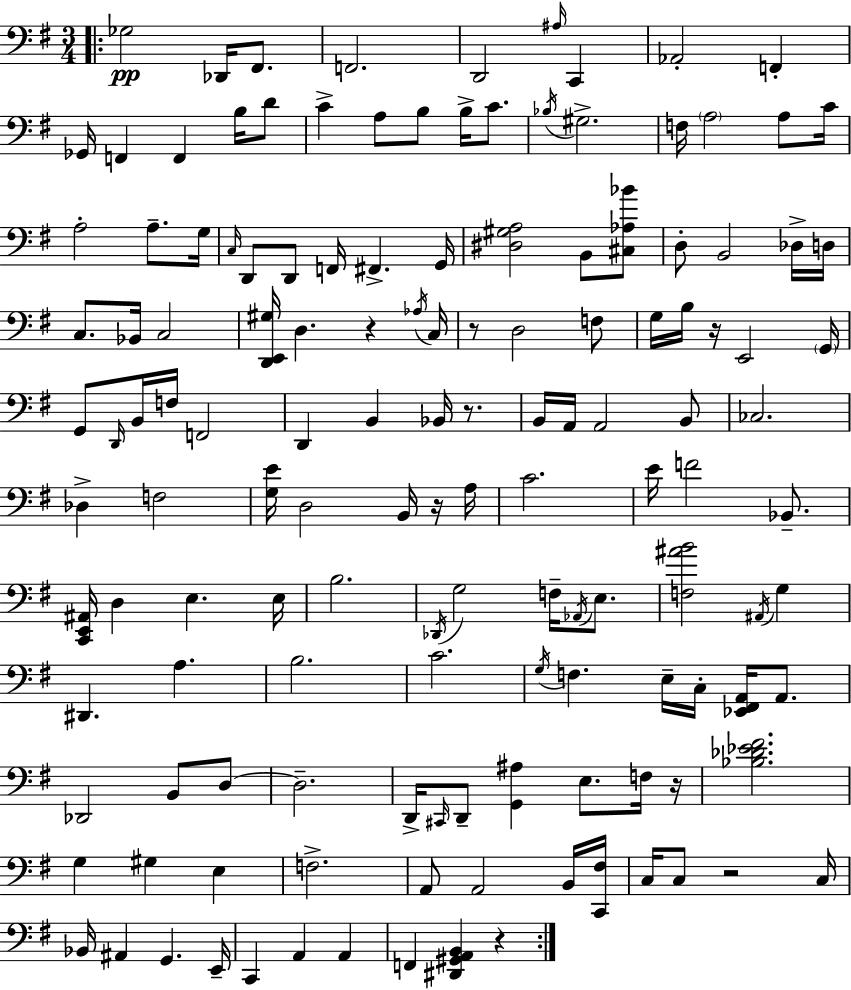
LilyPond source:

{
  \clef bass
  \numericTimeSignature
  \time 3/4
  \key e \minor
  \repeat volta 2 { \bar ".|:" ges2\pp des,16 fis,8. | f,2. | d,2 \grace { ais16 } c,4 | aes,2-. f,4-. | \break ges,16 f,4 f,4 b16 d'8 | c'4-> a8 b8 b16-> c'8. | \acciaccatura { bes16 } gis2.-> | f16 \parenthesize a2 a8 c'16 | \break a2-. a8.-- g16 | \grace { c16 } d,8 d,8 f,16 fis,4.-> g,16 | <dis gis a>2 b,8 <cis aes bes'>8 | d8-. b,2 des16-> d16 | \break c8. bes,16 c2 | <d, e, gis>16 d4. r4 \acciaccatura { aes16 } c16 | r8 d2 f8 | g16 b16 r16 e,2 \parenthesize g,16 | \break g,8 \grace { d,16 } b,16 f16 f,2 | d,4 b,4 bes,16 r8. | b,16 a,16 a,2 b,8 | ces2. | \break des4-> f2 | <g e'>16 d2 b,16 r16 a16 | c'2. | e'16 f'2 bes,8.-- | \break <c, e, ais,>16 d4 e4. e16 | b2. | \acciaccatura { des,16 } g2 f16-- \acciaccatura { aes,16 } e8. | <f ais' b'>2 \acciaccatura { ais,16 } g4 | \break dis,4. a4. | b2. | c'2. | \acciaccatura { g16 } f4. e16-- c16-. <ees, fis, a,>16 a,8. | \break des,2 b,8 d8~ | d2.-- | d,16-> \grace { cis,16 } d,8-- <g, ais>4 e8. f16 r16 | <bes des' ees' fis'>2. | \break g4 gis4 e4 | f2.-> | a,8 a,2 b,16 <c, fis>16 | c16 c8 r2 c16 | \break bes,16 ais,4 g,4. e,16-- | c,4 a,4 a,4 | f,4 <dis, gis, a, b,>4 r4 | }
}